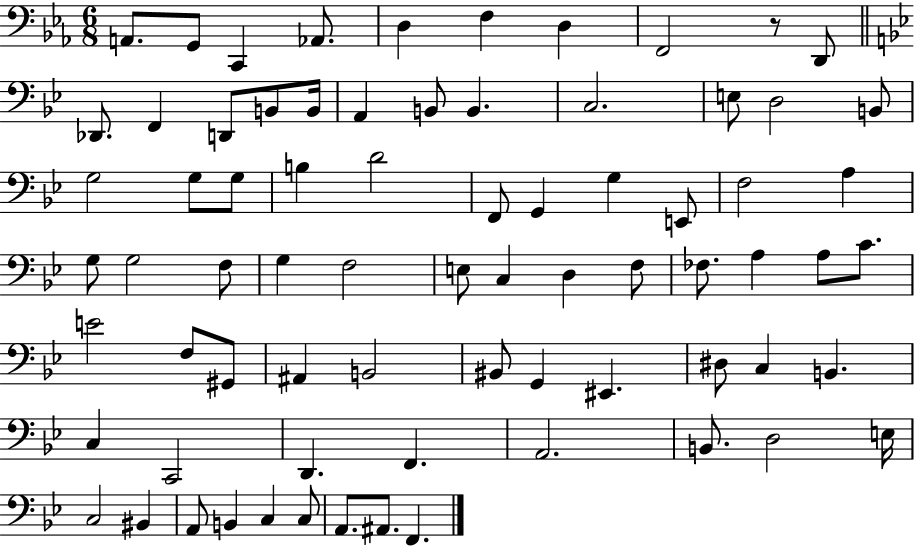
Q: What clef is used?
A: bass